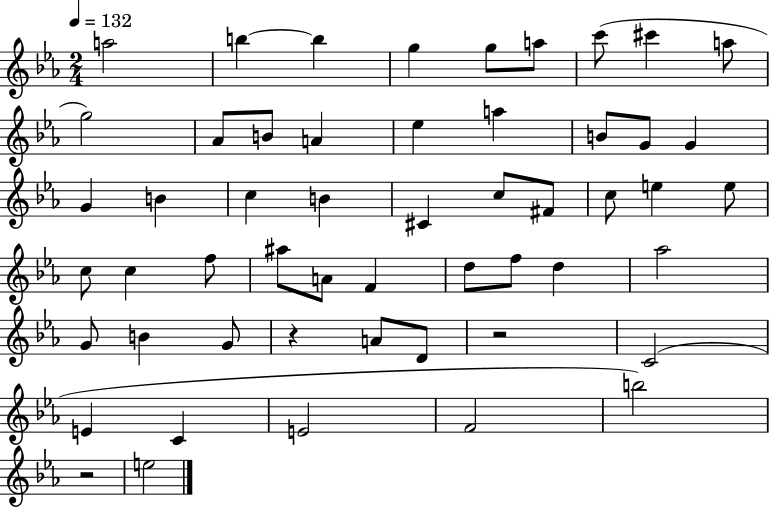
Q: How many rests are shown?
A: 3